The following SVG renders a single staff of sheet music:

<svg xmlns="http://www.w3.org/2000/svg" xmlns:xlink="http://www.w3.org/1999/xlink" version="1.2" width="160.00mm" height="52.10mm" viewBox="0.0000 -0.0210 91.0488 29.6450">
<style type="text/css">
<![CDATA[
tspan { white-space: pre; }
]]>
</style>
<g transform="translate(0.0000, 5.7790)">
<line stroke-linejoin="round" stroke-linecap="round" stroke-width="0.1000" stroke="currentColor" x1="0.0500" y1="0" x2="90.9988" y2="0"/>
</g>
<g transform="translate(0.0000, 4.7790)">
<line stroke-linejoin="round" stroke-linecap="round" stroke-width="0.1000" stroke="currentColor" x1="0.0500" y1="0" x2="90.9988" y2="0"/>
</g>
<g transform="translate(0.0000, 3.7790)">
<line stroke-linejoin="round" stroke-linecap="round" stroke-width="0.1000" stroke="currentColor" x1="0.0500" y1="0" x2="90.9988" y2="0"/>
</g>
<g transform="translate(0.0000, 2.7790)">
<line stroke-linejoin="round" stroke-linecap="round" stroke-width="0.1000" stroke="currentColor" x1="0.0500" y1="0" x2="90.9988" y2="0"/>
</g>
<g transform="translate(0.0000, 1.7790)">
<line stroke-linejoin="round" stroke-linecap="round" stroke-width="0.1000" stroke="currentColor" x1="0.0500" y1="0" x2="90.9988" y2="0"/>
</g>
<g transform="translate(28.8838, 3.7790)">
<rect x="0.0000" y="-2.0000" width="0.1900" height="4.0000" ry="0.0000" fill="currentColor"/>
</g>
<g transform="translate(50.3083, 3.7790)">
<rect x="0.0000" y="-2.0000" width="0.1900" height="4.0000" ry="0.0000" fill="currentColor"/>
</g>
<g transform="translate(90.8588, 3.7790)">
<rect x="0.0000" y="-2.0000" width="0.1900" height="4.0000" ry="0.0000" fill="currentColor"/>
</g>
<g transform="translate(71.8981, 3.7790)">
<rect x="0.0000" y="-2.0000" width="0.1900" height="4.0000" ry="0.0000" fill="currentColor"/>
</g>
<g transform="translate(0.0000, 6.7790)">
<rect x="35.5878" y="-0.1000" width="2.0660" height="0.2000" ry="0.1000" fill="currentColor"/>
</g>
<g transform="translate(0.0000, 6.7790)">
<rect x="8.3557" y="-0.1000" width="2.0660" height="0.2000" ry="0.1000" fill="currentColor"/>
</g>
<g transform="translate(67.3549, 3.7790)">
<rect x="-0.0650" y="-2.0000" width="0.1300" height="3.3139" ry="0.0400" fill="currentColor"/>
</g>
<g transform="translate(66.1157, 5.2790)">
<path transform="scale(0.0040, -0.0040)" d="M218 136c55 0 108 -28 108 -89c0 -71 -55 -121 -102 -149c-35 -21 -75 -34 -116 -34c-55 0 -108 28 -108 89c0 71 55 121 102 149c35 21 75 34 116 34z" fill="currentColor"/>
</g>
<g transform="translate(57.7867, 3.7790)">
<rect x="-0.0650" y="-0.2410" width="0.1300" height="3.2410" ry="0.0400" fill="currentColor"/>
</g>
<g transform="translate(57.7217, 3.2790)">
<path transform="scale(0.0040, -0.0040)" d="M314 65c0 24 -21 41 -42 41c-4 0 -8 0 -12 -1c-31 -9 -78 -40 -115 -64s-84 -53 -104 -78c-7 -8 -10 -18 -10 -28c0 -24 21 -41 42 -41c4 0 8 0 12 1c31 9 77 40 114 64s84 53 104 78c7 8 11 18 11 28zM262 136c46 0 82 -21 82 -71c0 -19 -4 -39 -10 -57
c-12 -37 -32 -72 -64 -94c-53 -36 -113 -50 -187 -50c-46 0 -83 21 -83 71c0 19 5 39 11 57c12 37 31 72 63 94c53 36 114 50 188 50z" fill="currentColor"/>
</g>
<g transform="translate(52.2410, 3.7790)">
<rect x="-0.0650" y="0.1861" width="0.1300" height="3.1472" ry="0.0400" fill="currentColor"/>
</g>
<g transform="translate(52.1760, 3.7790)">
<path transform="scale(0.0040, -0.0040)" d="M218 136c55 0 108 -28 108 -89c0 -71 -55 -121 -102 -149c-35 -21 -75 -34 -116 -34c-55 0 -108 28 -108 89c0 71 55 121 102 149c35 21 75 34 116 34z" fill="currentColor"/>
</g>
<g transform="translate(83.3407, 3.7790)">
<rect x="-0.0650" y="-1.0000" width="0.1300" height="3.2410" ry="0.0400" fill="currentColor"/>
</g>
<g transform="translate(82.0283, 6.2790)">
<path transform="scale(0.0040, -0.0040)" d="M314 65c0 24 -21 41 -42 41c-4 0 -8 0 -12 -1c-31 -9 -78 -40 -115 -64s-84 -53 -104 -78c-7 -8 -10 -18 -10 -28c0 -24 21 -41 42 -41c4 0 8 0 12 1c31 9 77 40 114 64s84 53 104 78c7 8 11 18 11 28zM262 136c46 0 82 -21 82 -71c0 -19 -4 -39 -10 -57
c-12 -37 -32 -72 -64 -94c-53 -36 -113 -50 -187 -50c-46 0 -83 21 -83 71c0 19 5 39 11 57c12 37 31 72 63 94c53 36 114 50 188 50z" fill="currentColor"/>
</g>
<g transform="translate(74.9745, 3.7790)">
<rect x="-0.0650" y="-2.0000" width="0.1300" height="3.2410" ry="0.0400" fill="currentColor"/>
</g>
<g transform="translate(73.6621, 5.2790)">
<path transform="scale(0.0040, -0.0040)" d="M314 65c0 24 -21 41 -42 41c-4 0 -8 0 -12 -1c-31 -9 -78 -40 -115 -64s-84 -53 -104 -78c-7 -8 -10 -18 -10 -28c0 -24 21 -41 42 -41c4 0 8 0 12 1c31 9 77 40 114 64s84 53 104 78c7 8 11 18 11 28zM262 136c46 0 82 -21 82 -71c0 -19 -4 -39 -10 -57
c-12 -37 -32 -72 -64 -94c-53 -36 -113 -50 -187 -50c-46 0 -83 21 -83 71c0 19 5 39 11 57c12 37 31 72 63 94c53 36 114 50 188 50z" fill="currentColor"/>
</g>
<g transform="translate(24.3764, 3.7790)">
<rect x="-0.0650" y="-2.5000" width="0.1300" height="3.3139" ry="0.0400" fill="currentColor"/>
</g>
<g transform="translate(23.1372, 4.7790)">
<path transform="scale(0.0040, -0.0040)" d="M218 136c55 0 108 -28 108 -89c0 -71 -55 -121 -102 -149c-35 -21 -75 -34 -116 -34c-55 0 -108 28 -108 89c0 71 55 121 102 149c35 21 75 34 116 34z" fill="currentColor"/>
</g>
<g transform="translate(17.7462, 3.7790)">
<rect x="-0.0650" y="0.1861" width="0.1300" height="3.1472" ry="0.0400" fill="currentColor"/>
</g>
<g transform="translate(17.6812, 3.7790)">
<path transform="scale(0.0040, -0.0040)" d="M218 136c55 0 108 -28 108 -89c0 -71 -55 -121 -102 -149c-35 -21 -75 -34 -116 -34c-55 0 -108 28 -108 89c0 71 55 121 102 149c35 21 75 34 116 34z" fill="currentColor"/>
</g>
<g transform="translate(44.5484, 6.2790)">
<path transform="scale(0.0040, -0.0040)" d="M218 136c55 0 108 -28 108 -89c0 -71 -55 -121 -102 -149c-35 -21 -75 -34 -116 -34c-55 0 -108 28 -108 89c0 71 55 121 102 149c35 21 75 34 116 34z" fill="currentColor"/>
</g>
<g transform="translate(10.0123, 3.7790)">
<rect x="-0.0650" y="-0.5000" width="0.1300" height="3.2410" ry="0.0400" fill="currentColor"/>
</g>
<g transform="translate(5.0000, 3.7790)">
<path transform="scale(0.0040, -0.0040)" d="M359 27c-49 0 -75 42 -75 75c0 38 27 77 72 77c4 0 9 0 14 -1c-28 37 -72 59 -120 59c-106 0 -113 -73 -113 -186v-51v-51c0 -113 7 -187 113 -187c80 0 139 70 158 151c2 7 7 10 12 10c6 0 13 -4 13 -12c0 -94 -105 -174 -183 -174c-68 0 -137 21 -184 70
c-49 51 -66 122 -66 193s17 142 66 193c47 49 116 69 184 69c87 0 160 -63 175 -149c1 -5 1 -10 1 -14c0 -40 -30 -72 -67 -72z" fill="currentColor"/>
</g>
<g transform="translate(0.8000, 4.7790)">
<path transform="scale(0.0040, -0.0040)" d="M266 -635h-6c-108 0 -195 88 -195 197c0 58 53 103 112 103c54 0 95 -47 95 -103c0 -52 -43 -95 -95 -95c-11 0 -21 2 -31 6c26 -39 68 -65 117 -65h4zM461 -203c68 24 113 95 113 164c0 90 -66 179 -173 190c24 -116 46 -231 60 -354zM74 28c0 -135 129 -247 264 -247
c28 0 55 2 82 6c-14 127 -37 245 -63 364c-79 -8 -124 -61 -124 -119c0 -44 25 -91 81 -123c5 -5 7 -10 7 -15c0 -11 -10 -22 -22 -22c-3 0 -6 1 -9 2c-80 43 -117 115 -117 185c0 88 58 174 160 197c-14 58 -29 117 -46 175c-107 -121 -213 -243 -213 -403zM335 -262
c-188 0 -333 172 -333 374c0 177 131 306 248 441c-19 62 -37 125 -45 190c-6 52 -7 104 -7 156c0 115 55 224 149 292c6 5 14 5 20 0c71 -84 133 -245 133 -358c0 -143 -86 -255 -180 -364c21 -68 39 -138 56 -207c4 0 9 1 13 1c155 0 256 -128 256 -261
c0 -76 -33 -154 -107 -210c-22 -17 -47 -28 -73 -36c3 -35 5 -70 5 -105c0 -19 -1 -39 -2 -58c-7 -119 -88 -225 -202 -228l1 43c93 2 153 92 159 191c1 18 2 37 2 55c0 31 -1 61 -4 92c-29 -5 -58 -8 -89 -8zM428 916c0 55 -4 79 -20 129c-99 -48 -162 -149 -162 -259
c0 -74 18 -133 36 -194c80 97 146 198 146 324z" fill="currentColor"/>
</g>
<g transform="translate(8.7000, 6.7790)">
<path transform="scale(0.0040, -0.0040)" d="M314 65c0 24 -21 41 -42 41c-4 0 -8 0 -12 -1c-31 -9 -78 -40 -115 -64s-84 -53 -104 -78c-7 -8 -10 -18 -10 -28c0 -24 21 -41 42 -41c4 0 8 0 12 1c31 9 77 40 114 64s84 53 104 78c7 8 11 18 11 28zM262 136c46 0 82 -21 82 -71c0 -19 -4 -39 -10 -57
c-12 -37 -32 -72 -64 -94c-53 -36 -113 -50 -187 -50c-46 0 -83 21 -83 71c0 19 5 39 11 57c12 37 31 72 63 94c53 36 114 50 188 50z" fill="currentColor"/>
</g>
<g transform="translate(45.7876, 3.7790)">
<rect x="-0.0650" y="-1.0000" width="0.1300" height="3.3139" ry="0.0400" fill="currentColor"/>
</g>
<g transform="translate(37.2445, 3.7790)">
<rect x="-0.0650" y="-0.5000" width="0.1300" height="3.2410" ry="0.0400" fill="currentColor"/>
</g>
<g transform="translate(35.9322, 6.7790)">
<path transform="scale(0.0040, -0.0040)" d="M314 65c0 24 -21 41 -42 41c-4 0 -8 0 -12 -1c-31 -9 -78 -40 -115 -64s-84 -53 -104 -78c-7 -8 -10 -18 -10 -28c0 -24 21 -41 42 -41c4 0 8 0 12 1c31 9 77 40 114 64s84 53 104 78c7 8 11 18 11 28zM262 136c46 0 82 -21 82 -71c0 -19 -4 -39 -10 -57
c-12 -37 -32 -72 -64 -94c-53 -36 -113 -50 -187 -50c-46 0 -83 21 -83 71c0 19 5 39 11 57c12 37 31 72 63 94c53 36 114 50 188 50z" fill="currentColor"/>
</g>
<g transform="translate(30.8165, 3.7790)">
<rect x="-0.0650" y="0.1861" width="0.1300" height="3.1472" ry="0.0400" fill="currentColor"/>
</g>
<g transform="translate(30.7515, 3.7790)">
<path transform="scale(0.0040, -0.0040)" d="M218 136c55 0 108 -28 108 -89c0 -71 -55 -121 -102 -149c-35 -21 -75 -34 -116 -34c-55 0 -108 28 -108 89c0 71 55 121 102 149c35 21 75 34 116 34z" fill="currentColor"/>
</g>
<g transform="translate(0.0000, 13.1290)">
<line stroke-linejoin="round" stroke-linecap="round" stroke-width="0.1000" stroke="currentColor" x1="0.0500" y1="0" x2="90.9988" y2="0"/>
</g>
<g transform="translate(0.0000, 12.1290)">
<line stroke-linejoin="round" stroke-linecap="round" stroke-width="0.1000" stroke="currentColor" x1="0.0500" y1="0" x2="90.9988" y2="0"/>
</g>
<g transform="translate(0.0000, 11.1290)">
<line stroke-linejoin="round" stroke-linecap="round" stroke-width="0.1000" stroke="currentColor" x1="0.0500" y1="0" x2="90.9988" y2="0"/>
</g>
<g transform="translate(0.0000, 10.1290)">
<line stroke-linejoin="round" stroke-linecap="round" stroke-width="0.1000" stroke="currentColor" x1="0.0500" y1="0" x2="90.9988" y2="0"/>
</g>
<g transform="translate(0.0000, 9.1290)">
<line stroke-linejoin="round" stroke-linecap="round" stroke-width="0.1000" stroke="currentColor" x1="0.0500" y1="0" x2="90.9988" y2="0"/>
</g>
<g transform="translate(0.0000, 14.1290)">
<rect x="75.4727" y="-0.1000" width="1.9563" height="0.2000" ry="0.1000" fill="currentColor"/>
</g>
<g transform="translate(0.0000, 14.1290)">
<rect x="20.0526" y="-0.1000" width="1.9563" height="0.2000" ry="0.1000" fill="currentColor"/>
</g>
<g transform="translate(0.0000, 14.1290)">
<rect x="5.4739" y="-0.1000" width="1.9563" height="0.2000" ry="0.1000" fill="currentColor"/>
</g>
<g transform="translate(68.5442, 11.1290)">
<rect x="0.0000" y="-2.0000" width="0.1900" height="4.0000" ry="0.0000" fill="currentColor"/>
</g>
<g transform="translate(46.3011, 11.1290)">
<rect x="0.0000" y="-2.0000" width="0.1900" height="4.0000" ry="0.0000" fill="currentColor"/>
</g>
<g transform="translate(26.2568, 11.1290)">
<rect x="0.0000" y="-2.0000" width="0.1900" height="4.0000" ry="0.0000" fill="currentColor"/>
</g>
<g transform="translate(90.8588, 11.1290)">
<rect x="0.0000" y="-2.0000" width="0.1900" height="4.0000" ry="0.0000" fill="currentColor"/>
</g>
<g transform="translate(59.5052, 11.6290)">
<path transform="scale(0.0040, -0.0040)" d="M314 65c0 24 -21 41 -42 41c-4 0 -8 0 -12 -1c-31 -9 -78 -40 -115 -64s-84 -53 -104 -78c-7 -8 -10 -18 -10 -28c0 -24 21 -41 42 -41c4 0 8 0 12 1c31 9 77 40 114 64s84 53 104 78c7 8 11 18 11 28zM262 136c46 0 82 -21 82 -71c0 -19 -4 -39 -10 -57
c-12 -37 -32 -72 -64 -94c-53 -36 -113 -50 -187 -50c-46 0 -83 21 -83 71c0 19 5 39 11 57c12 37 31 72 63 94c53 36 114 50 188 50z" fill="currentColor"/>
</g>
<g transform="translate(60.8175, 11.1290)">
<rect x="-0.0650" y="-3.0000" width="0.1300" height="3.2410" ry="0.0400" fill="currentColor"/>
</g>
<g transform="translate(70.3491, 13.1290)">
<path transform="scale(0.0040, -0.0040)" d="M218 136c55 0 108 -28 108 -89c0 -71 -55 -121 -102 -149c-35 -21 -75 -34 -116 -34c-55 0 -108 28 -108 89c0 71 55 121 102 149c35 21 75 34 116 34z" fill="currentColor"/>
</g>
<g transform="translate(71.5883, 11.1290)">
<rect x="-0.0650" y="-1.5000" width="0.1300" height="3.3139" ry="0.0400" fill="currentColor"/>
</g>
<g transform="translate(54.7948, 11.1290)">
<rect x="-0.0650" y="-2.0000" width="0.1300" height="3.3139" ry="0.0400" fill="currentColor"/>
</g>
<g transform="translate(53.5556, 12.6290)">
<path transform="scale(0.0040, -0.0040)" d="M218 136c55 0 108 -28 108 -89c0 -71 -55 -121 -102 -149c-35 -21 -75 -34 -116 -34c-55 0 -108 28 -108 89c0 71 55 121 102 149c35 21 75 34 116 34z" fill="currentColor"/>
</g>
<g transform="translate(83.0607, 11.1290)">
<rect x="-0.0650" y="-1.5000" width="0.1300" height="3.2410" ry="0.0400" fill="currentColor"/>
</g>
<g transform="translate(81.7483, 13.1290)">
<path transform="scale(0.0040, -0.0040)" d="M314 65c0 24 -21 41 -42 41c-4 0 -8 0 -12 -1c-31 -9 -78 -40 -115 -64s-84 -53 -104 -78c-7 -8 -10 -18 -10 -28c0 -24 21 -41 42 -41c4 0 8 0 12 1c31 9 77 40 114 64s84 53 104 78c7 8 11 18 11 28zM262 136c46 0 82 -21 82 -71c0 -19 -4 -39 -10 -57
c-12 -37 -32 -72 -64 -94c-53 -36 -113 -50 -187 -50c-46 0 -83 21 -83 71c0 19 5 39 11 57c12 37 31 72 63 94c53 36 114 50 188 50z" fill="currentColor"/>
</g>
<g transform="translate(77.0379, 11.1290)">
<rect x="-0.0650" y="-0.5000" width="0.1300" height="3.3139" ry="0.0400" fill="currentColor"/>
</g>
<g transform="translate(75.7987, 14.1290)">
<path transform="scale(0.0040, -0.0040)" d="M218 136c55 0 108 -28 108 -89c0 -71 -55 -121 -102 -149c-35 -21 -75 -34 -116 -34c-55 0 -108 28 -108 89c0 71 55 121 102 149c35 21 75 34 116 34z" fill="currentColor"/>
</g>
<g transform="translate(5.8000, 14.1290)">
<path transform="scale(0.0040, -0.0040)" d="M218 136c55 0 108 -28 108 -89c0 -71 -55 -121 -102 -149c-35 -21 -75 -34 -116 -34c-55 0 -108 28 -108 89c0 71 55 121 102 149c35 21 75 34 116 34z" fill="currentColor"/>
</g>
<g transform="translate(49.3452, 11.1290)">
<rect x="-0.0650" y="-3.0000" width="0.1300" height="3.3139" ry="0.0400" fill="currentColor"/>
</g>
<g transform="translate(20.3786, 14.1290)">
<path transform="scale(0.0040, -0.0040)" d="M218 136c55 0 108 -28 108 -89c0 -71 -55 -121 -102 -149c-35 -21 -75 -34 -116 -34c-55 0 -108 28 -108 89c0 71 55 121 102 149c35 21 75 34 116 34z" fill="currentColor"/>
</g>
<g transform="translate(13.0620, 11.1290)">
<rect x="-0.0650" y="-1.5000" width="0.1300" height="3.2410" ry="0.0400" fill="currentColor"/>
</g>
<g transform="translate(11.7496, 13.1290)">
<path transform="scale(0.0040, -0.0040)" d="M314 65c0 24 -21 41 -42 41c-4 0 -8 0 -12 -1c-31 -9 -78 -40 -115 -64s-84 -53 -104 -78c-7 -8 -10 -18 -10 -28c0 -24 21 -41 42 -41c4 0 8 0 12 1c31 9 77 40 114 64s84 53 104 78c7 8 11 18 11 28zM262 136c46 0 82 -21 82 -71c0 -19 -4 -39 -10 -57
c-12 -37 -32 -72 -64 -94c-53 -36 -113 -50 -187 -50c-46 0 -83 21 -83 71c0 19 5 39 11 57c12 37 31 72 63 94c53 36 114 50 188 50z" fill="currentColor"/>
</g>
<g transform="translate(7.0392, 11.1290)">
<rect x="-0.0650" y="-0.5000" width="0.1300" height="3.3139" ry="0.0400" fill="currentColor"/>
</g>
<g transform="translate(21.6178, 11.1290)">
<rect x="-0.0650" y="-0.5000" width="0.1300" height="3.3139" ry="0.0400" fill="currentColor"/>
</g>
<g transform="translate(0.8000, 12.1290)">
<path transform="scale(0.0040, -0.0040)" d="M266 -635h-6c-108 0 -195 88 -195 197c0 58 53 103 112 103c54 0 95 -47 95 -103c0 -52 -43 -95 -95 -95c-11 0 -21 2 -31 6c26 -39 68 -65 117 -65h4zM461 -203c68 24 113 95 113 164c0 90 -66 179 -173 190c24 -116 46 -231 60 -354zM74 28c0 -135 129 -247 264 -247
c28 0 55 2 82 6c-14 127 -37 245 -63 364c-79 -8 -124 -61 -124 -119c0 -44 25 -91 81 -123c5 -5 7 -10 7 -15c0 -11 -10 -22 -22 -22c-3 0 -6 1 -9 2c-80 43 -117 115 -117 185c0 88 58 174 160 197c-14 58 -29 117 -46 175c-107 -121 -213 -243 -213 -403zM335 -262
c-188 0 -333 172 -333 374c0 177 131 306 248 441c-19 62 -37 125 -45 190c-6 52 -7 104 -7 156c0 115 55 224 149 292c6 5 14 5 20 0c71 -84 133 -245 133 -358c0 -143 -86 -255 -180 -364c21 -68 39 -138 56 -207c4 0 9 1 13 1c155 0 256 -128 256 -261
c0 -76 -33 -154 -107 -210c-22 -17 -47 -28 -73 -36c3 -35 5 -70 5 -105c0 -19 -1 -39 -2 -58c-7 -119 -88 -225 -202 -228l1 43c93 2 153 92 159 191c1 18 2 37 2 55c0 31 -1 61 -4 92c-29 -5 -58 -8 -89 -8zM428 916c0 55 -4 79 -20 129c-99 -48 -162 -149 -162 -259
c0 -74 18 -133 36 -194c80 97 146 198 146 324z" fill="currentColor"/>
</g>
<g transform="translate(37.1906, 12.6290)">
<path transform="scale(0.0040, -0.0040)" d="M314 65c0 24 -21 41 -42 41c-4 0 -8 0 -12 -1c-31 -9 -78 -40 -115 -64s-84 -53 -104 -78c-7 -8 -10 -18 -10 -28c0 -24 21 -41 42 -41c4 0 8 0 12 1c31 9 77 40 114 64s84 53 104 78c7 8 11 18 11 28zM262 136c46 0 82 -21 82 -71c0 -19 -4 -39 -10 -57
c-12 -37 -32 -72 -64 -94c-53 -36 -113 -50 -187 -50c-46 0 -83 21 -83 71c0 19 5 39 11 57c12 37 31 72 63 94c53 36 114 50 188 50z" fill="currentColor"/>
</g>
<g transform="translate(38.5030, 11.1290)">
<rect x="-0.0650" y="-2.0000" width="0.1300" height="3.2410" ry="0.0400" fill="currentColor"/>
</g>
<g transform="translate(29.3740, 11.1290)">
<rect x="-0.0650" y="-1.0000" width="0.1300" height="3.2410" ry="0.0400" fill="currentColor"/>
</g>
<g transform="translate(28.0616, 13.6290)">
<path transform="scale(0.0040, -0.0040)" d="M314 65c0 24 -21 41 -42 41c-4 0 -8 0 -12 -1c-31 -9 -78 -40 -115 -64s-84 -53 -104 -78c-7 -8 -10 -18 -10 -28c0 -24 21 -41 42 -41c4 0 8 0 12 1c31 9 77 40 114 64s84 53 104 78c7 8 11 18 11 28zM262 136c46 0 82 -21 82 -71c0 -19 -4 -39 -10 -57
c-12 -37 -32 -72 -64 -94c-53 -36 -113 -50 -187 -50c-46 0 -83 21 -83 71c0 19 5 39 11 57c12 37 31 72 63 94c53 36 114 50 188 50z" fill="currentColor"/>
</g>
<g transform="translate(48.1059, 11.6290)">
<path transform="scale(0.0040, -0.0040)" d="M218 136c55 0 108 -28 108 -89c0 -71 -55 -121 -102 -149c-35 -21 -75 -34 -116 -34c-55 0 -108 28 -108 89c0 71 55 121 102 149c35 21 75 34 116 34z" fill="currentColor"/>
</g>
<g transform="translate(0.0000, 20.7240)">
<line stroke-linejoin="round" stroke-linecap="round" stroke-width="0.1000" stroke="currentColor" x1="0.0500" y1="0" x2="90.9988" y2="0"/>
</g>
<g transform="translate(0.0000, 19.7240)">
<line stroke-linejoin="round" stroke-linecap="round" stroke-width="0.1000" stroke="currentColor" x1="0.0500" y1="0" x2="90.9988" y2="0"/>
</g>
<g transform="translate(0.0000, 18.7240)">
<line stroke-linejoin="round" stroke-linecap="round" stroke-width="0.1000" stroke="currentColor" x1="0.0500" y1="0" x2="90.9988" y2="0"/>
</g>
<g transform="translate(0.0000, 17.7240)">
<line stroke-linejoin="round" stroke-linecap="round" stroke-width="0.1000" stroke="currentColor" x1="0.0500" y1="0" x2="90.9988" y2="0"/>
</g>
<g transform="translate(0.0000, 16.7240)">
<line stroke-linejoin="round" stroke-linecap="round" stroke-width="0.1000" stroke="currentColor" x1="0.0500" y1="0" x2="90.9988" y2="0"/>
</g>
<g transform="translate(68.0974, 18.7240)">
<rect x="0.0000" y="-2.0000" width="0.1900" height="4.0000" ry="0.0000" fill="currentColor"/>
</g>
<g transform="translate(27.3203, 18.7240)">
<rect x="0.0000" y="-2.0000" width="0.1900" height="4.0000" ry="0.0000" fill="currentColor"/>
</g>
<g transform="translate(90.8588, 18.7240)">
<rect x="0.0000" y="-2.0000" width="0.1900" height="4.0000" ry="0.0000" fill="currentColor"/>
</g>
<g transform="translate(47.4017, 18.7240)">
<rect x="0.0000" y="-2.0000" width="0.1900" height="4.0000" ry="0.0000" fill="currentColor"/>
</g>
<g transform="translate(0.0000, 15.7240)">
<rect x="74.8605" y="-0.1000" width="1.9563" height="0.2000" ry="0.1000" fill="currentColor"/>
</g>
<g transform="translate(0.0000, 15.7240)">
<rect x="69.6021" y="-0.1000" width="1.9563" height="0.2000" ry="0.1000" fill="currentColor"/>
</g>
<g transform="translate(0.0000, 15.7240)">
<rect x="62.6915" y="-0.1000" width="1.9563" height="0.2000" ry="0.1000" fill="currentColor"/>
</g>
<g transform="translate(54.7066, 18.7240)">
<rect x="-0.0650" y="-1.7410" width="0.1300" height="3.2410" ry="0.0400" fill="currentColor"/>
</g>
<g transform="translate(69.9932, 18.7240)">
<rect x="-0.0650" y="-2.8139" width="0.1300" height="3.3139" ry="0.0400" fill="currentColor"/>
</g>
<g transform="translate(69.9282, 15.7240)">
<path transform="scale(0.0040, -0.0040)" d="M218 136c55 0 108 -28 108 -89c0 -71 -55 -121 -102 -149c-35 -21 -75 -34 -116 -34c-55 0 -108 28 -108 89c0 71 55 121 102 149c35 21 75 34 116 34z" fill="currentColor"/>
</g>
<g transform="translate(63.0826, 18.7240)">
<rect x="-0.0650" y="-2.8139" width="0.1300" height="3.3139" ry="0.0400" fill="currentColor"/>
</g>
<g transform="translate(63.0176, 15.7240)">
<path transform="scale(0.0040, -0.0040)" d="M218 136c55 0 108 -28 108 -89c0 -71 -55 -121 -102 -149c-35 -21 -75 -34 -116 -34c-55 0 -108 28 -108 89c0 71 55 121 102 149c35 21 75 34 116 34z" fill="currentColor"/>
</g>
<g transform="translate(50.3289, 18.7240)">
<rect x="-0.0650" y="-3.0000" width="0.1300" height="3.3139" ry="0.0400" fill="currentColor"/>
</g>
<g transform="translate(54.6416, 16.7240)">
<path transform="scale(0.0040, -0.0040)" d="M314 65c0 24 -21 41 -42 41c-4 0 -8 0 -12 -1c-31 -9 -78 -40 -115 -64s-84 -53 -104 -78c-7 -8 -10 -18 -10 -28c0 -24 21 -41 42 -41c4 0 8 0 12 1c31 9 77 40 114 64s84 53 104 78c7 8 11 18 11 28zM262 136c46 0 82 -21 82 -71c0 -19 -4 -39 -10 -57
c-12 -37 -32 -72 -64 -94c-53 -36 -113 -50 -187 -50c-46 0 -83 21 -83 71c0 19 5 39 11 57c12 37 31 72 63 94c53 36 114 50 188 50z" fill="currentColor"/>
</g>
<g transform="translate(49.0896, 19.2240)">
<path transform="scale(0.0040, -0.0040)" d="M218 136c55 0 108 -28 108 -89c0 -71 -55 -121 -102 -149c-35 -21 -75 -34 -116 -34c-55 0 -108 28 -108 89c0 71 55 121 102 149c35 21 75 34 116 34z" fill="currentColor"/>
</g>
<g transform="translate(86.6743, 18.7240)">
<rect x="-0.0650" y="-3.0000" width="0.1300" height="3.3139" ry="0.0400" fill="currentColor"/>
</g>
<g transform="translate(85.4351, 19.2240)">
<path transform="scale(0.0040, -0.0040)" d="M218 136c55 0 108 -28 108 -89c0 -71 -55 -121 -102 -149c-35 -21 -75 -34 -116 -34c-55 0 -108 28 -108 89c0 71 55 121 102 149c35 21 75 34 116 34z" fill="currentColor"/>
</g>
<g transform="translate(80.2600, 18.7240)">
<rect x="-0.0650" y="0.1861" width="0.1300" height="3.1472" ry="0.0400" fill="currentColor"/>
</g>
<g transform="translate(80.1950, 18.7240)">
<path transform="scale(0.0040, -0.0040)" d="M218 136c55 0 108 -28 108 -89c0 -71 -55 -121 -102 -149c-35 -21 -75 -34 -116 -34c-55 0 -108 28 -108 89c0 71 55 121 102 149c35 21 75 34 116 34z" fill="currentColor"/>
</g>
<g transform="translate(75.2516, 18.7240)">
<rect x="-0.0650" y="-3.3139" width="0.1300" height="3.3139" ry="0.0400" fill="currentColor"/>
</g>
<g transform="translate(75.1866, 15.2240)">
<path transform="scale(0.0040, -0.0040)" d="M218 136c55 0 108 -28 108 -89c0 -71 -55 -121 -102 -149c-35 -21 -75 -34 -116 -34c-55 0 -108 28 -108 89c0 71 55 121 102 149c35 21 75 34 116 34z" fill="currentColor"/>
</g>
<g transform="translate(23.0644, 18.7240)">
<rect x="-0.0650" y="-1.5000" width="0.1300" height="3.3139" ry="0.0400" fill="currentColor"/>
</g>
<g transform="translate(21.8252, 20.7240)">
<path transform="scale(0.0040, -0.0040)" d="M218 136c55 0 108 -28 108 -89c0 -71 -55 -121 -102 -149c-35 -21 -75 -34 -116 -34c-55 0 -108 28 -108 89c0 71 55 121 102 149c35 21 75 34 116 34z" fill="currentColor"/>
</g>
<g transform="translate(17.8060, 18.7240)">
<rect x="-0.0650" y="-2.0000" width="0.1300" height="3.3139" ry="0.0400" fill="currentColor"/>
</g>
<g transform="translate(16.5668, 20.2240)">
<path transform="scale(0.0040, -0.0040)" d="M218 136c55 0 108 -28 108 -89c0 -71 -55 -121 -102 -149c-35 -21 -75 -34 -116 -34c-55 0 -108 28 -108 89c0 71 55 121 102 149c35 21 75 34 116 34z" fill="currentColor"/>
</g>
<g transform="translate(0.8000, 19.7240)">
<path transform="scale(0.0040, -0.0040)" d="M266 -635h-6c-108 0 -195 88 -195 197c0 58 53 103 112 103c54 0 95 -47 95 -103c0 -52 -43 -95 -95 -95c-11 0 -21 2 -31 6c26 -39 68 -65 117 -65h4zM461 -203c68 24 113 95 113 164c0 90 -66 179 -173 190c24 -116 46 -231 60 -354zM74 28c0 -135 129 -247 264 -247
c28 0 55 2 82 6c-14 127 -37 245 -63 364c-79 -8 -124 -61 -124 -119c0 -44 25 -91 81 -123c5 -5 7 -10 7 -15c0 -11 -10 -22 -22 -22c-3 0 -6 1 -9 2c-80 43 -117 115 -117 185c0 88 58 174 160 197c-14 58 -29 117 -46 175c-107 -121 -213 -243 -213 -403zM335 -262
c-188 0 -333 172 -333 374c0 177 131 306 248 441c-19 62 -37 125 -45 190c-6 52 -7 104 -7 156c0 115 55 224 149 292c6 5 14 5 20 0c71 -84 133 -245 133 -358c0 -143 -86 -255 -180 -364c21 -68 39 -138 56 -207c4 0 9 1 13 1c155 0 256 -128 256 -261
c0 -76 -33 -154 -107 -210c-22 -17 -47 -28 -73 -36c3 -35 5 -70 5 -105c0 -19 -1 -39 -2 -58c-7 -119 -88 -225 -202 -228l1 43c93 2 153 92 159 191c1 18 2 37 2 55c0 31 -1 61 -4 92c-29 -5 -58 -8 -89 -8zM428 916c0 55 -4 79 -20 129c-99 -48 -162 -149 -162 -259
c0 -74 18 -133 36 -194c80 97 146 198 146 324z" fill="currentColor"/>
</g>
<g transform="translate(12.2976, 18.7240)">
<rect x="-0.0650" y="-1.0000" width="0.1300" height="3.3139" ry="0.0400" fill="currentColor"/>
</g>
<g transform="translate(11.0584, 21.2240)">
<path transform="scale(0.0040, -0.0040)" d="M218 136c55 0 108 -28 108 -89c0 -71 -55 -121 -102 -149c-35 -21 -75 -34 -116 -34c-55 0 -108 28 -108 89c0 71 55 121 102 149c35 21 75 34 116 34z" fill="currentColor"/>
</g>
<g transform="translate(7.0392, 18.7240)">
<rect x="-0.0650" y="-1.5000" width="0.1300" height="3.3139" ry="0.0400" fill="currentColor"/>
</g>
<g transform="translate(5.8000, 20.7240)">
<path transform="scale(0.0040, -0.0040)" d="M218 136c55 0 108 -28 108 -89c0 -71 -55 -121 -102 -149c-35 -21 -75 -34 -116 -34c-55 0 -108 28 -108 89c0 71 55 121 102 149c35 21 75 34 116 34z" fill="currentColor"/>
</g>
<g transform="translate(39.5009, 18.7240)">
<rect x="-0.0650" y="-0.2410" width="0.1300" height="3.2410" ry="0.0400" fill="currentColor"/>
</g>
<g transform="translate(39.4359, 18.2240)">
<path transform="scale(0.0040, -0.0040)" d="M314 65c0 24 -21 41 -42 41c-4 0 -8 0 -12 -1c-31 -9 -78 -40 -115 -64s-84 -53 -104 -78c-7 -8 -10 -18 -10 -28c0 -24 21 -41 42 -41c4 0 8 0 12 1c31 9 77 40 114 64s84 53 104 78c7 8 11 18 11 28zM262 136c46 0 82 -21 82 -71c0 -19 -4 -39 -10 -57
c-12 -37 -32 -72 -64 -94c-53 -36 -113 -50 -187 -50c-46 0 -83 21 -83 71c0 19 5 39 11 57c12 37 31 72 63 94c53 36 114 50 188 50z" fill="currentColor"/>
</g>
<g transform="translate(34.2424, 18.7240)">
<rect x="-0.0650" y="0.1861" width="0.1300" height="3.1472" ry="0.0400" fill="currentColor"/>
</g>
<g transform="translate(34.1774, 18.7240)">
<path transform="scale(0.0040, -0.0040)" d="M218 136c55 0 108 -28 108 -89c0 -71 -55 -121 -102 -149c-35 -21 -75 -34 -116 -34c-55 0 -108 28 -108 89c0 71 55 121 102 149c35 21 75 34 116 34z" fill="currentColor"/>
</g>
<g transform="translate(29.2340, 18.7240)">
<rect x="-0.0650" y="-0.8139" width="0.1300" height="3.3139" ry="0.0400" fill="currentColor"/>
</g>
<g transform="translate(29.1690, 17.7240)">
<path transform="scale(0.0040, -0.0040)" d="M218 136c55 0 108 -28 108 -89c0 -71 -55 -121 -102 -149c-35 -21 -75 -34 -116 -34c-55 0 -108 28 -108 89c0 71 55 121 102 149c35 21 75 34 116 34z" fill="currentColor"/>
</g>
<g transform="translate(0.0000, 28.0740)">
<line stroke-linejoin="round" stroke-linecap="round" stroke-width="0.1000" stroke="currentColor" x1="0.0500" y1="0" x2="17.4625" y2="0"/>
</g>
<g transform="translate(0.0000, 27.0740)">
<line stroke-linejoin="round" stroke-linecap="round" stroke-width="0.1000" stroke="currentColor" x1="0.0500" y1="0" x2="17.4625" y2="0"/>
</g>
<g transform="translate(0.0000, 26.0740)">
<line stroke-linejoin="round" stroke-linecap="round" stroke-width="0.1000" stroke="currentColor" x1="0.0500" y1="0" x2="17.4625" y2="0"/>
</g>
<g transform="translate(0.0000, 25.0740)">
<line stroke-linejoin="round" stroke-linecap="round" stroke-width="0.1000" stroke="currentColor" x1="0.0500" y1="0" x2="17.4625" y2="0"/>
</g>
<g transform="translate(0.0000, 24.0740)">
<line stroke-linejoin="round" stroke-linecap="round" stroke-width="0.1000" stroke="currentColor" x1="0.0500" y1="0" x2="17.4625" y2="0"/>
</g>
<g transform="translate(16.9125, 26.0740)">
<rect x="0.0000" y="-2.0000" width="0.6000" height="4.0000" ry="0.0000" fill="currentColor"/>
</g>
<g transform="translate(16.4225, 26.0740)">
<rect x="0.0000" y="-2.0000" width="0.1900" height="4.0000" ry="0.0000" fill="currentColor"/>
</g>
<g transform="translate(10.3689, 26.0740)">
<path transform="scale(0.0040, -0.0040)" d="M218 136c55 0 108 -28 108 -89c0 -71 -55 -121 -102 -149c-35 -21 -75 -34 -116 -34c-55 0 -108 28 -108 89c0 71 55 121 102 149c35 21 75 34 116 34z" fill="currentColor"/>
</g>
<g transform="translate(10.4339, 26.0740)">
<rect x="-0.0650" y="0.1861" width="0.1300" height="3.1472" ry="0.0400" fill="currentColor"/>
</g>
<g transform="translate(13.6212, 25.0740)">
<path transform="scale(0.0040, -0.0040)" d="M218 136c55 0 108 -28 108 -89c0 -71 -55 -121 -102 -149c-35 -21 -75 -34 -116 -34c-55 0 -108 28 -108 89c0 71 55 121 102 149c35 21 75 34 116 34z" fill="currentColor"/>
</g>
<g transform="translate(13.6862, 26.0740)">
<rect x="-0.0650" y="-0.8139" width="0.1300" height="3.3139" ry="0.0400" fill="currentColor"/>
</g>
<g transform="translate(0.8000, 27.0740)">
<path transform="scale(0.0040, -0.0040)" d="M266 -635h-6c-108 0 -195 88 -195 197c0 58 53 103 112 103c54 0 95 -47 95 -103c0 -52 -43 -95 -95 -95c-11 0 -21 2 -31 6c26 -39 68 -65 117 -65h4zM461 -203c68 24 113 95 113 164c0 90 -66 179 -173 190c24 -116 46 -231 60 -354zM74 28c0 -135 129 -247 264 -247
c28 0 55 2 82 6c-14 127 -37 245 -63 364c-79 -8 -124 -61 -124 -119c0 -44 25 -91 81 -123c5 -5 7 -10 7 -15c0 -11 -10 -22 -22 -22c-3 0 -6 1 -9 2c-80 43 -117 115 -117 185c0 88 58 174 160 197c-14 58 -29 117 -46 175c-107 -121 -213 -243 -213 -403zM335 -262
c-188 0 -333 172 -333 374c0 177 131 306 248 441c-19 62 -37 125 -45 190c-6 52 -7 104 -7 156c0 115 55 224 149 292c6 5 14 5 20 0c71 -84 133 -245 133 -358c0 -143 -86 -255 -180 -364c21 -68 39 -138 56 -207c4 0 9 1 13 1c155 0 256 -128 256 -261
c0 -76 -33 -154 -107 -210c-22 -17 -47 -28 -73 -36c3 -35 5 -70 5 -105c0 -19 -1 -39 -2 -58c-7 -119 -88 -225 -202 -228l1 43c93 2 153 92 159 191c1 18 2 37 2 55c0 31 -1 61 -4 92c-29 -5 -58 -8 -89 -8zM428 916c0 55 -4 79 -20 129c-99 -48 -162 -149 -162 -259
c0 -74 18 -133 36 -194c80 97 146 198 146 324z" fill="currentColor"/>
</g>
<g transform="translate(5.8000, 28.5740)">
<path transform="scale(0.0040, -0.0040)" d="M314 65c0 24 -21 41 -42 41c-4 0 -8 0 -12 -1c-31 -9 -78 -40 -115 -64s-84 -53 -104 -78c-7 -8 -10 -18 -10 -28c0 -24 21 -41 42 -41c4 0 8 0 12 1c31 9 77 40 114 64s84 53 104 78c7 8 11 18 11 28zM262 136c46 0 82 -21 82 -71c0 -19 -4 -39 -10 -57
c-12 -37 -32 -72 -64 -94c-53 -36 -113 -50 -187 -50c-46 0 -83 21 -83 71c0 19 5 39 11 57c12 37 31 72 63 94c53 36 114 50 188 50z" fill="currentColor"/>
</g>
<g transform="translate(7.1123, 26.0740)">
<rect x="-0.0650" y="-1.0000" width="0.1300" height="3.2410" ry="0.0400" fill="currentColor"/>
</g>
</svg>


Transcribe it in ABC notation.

X:1
T:
M:C
L:1/8
K:C
C4 B2 G2 | B2 C4 D2 | B2 c4 F2 | F4 D4 |
C2 E4 C2 | D4 F4 | A2 F2 A4 | E2 C2 E4 |
E2 D2 F2 E2 | d2 B2 c4 | A2 f4 a2 | a2 b2 B2 A2 |
D4 B2 d2 |]